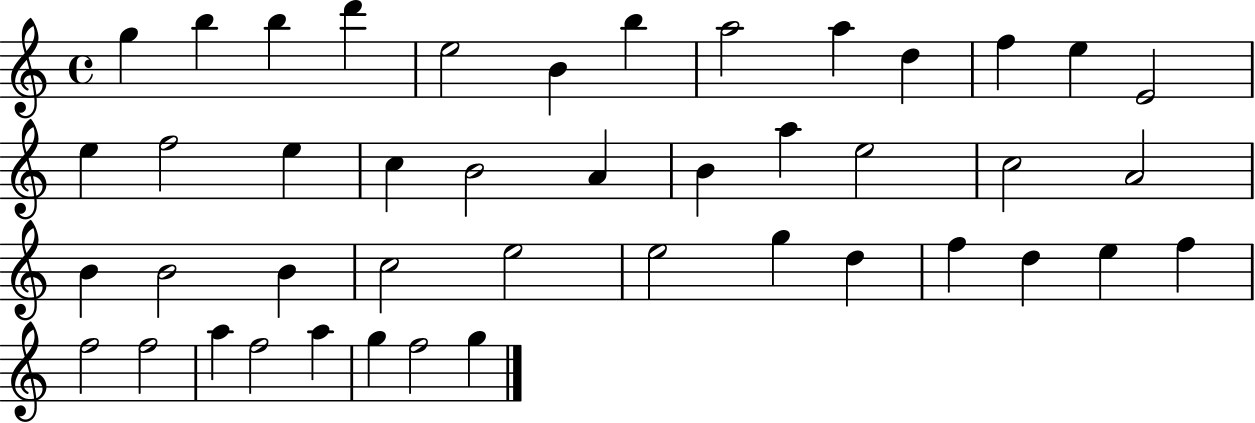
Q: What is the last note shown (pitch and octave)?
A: G5